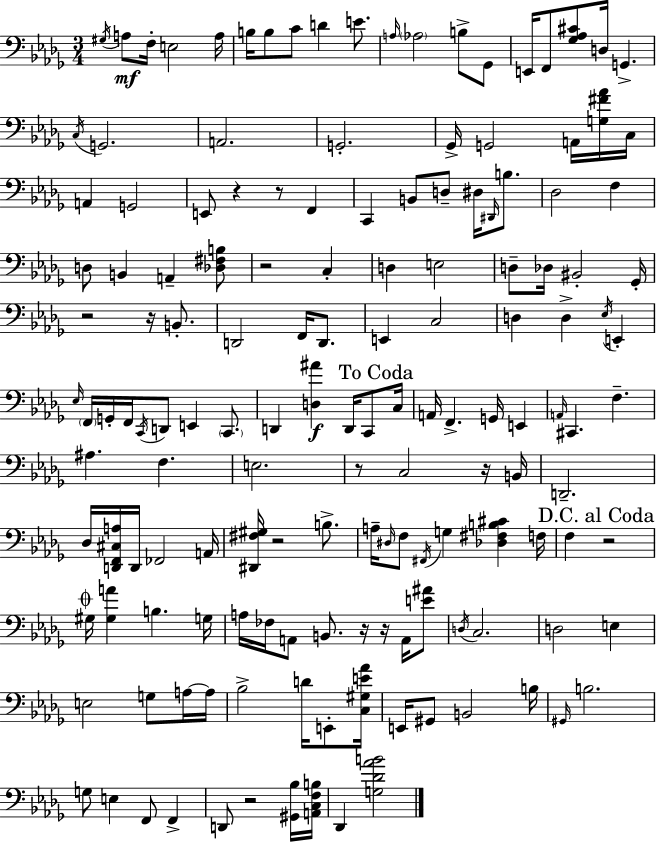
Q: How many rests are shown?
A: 12